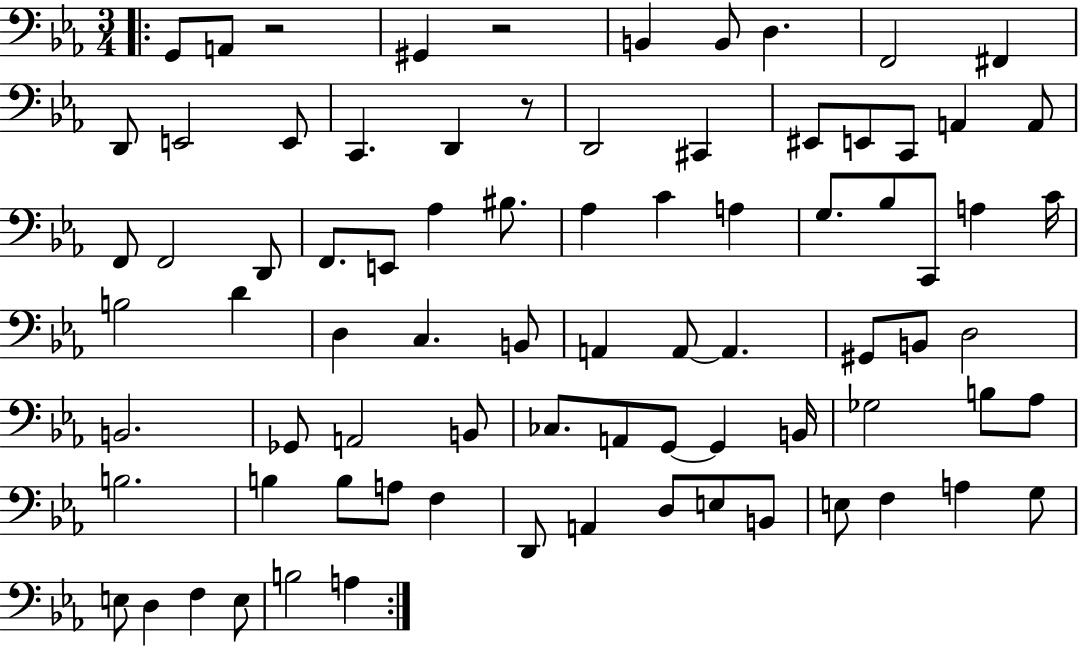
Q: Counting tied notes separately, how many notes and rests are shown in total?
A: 81